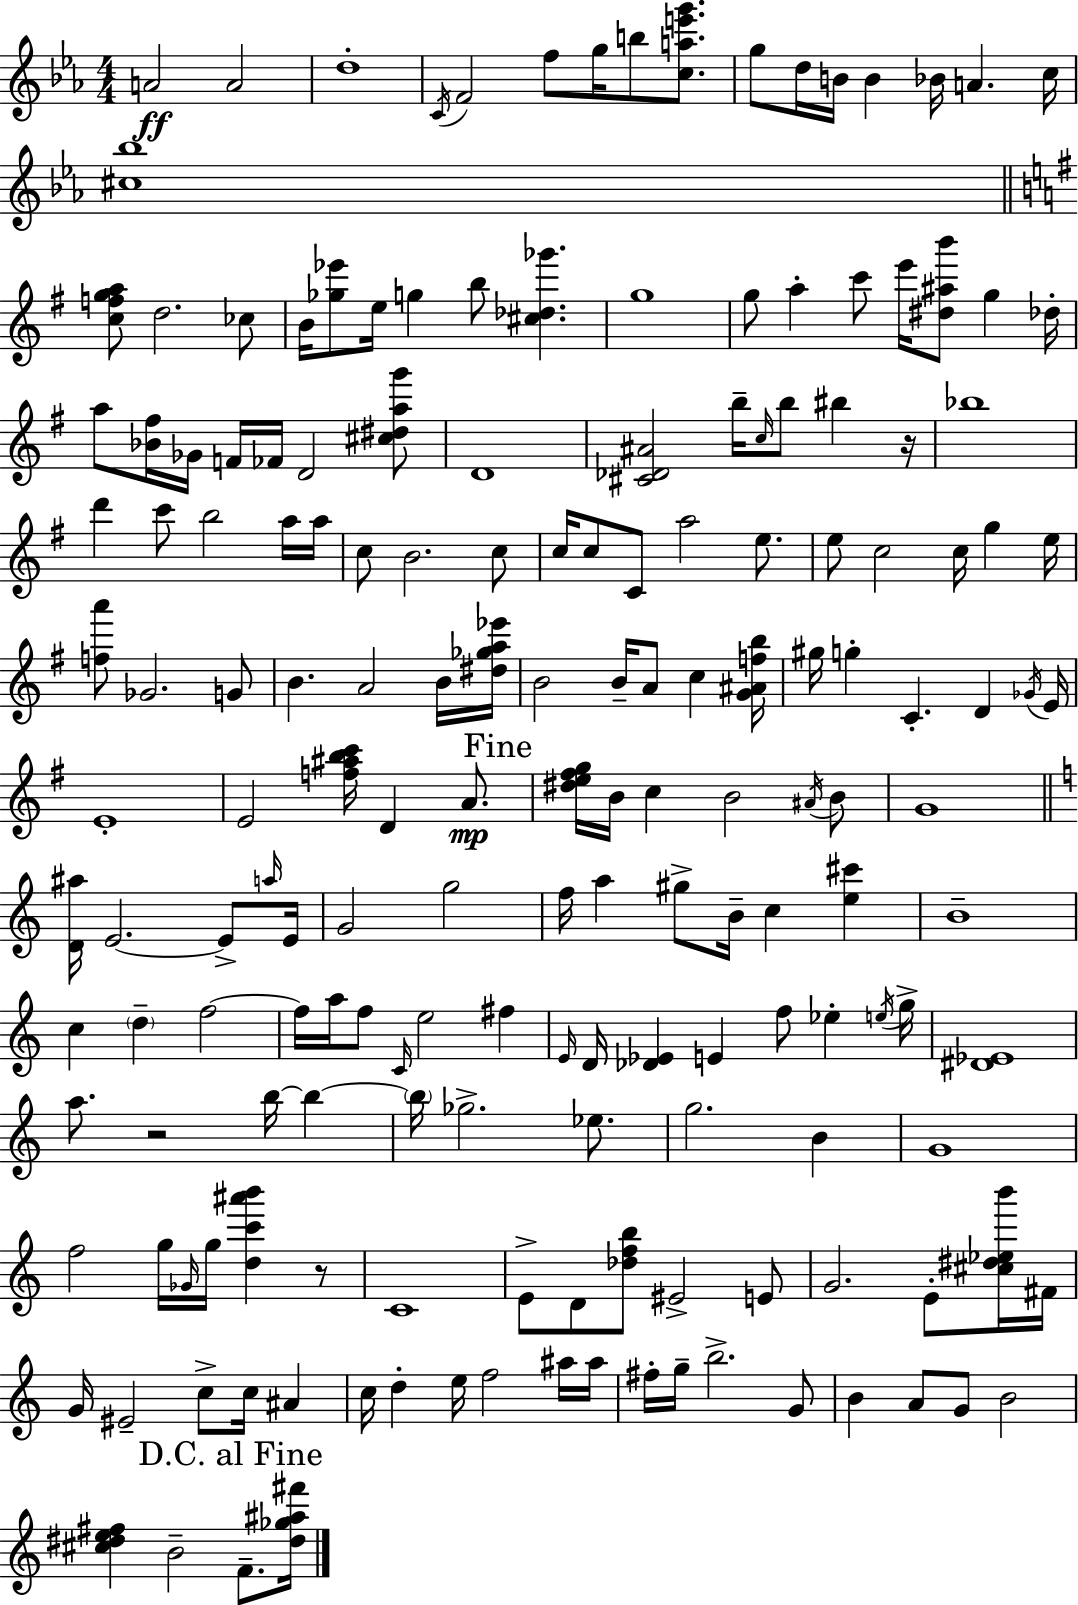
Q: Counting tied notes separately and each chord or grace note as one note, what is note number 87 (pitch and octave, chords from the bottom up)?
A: [F5,A#5,B5,C6]